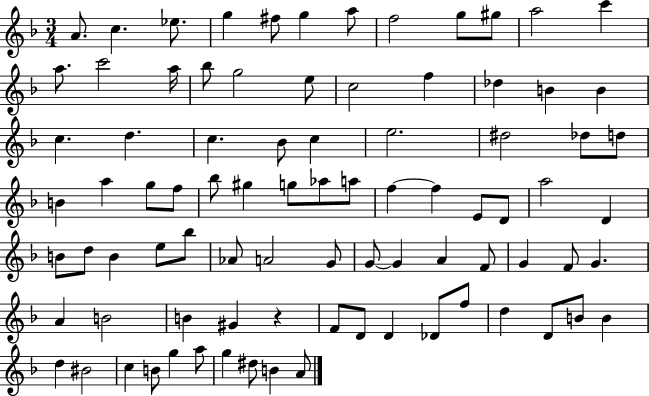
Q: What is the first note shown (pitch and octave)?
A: A4